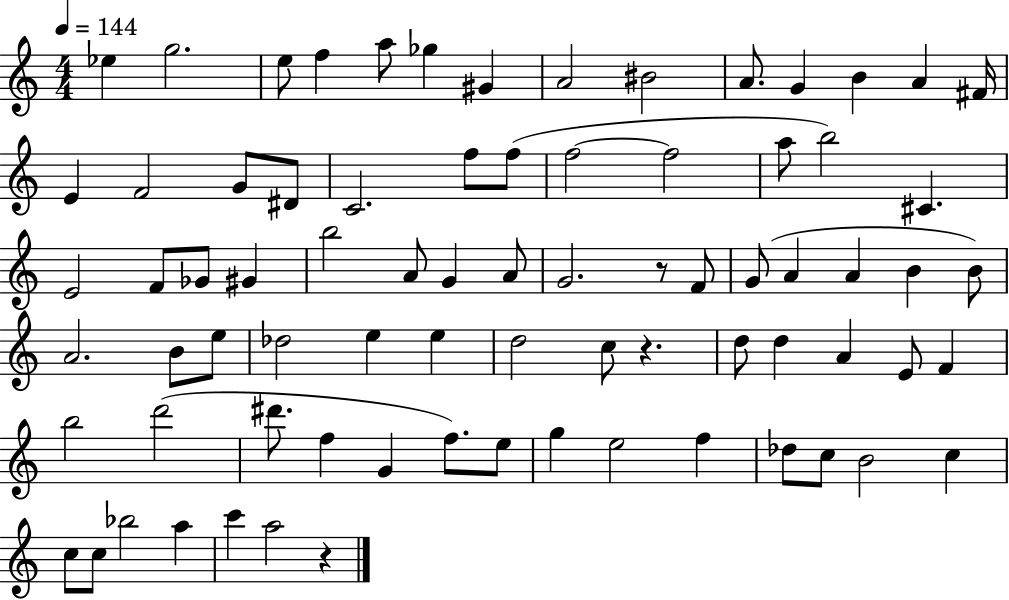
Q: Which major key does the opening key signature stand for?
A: C major